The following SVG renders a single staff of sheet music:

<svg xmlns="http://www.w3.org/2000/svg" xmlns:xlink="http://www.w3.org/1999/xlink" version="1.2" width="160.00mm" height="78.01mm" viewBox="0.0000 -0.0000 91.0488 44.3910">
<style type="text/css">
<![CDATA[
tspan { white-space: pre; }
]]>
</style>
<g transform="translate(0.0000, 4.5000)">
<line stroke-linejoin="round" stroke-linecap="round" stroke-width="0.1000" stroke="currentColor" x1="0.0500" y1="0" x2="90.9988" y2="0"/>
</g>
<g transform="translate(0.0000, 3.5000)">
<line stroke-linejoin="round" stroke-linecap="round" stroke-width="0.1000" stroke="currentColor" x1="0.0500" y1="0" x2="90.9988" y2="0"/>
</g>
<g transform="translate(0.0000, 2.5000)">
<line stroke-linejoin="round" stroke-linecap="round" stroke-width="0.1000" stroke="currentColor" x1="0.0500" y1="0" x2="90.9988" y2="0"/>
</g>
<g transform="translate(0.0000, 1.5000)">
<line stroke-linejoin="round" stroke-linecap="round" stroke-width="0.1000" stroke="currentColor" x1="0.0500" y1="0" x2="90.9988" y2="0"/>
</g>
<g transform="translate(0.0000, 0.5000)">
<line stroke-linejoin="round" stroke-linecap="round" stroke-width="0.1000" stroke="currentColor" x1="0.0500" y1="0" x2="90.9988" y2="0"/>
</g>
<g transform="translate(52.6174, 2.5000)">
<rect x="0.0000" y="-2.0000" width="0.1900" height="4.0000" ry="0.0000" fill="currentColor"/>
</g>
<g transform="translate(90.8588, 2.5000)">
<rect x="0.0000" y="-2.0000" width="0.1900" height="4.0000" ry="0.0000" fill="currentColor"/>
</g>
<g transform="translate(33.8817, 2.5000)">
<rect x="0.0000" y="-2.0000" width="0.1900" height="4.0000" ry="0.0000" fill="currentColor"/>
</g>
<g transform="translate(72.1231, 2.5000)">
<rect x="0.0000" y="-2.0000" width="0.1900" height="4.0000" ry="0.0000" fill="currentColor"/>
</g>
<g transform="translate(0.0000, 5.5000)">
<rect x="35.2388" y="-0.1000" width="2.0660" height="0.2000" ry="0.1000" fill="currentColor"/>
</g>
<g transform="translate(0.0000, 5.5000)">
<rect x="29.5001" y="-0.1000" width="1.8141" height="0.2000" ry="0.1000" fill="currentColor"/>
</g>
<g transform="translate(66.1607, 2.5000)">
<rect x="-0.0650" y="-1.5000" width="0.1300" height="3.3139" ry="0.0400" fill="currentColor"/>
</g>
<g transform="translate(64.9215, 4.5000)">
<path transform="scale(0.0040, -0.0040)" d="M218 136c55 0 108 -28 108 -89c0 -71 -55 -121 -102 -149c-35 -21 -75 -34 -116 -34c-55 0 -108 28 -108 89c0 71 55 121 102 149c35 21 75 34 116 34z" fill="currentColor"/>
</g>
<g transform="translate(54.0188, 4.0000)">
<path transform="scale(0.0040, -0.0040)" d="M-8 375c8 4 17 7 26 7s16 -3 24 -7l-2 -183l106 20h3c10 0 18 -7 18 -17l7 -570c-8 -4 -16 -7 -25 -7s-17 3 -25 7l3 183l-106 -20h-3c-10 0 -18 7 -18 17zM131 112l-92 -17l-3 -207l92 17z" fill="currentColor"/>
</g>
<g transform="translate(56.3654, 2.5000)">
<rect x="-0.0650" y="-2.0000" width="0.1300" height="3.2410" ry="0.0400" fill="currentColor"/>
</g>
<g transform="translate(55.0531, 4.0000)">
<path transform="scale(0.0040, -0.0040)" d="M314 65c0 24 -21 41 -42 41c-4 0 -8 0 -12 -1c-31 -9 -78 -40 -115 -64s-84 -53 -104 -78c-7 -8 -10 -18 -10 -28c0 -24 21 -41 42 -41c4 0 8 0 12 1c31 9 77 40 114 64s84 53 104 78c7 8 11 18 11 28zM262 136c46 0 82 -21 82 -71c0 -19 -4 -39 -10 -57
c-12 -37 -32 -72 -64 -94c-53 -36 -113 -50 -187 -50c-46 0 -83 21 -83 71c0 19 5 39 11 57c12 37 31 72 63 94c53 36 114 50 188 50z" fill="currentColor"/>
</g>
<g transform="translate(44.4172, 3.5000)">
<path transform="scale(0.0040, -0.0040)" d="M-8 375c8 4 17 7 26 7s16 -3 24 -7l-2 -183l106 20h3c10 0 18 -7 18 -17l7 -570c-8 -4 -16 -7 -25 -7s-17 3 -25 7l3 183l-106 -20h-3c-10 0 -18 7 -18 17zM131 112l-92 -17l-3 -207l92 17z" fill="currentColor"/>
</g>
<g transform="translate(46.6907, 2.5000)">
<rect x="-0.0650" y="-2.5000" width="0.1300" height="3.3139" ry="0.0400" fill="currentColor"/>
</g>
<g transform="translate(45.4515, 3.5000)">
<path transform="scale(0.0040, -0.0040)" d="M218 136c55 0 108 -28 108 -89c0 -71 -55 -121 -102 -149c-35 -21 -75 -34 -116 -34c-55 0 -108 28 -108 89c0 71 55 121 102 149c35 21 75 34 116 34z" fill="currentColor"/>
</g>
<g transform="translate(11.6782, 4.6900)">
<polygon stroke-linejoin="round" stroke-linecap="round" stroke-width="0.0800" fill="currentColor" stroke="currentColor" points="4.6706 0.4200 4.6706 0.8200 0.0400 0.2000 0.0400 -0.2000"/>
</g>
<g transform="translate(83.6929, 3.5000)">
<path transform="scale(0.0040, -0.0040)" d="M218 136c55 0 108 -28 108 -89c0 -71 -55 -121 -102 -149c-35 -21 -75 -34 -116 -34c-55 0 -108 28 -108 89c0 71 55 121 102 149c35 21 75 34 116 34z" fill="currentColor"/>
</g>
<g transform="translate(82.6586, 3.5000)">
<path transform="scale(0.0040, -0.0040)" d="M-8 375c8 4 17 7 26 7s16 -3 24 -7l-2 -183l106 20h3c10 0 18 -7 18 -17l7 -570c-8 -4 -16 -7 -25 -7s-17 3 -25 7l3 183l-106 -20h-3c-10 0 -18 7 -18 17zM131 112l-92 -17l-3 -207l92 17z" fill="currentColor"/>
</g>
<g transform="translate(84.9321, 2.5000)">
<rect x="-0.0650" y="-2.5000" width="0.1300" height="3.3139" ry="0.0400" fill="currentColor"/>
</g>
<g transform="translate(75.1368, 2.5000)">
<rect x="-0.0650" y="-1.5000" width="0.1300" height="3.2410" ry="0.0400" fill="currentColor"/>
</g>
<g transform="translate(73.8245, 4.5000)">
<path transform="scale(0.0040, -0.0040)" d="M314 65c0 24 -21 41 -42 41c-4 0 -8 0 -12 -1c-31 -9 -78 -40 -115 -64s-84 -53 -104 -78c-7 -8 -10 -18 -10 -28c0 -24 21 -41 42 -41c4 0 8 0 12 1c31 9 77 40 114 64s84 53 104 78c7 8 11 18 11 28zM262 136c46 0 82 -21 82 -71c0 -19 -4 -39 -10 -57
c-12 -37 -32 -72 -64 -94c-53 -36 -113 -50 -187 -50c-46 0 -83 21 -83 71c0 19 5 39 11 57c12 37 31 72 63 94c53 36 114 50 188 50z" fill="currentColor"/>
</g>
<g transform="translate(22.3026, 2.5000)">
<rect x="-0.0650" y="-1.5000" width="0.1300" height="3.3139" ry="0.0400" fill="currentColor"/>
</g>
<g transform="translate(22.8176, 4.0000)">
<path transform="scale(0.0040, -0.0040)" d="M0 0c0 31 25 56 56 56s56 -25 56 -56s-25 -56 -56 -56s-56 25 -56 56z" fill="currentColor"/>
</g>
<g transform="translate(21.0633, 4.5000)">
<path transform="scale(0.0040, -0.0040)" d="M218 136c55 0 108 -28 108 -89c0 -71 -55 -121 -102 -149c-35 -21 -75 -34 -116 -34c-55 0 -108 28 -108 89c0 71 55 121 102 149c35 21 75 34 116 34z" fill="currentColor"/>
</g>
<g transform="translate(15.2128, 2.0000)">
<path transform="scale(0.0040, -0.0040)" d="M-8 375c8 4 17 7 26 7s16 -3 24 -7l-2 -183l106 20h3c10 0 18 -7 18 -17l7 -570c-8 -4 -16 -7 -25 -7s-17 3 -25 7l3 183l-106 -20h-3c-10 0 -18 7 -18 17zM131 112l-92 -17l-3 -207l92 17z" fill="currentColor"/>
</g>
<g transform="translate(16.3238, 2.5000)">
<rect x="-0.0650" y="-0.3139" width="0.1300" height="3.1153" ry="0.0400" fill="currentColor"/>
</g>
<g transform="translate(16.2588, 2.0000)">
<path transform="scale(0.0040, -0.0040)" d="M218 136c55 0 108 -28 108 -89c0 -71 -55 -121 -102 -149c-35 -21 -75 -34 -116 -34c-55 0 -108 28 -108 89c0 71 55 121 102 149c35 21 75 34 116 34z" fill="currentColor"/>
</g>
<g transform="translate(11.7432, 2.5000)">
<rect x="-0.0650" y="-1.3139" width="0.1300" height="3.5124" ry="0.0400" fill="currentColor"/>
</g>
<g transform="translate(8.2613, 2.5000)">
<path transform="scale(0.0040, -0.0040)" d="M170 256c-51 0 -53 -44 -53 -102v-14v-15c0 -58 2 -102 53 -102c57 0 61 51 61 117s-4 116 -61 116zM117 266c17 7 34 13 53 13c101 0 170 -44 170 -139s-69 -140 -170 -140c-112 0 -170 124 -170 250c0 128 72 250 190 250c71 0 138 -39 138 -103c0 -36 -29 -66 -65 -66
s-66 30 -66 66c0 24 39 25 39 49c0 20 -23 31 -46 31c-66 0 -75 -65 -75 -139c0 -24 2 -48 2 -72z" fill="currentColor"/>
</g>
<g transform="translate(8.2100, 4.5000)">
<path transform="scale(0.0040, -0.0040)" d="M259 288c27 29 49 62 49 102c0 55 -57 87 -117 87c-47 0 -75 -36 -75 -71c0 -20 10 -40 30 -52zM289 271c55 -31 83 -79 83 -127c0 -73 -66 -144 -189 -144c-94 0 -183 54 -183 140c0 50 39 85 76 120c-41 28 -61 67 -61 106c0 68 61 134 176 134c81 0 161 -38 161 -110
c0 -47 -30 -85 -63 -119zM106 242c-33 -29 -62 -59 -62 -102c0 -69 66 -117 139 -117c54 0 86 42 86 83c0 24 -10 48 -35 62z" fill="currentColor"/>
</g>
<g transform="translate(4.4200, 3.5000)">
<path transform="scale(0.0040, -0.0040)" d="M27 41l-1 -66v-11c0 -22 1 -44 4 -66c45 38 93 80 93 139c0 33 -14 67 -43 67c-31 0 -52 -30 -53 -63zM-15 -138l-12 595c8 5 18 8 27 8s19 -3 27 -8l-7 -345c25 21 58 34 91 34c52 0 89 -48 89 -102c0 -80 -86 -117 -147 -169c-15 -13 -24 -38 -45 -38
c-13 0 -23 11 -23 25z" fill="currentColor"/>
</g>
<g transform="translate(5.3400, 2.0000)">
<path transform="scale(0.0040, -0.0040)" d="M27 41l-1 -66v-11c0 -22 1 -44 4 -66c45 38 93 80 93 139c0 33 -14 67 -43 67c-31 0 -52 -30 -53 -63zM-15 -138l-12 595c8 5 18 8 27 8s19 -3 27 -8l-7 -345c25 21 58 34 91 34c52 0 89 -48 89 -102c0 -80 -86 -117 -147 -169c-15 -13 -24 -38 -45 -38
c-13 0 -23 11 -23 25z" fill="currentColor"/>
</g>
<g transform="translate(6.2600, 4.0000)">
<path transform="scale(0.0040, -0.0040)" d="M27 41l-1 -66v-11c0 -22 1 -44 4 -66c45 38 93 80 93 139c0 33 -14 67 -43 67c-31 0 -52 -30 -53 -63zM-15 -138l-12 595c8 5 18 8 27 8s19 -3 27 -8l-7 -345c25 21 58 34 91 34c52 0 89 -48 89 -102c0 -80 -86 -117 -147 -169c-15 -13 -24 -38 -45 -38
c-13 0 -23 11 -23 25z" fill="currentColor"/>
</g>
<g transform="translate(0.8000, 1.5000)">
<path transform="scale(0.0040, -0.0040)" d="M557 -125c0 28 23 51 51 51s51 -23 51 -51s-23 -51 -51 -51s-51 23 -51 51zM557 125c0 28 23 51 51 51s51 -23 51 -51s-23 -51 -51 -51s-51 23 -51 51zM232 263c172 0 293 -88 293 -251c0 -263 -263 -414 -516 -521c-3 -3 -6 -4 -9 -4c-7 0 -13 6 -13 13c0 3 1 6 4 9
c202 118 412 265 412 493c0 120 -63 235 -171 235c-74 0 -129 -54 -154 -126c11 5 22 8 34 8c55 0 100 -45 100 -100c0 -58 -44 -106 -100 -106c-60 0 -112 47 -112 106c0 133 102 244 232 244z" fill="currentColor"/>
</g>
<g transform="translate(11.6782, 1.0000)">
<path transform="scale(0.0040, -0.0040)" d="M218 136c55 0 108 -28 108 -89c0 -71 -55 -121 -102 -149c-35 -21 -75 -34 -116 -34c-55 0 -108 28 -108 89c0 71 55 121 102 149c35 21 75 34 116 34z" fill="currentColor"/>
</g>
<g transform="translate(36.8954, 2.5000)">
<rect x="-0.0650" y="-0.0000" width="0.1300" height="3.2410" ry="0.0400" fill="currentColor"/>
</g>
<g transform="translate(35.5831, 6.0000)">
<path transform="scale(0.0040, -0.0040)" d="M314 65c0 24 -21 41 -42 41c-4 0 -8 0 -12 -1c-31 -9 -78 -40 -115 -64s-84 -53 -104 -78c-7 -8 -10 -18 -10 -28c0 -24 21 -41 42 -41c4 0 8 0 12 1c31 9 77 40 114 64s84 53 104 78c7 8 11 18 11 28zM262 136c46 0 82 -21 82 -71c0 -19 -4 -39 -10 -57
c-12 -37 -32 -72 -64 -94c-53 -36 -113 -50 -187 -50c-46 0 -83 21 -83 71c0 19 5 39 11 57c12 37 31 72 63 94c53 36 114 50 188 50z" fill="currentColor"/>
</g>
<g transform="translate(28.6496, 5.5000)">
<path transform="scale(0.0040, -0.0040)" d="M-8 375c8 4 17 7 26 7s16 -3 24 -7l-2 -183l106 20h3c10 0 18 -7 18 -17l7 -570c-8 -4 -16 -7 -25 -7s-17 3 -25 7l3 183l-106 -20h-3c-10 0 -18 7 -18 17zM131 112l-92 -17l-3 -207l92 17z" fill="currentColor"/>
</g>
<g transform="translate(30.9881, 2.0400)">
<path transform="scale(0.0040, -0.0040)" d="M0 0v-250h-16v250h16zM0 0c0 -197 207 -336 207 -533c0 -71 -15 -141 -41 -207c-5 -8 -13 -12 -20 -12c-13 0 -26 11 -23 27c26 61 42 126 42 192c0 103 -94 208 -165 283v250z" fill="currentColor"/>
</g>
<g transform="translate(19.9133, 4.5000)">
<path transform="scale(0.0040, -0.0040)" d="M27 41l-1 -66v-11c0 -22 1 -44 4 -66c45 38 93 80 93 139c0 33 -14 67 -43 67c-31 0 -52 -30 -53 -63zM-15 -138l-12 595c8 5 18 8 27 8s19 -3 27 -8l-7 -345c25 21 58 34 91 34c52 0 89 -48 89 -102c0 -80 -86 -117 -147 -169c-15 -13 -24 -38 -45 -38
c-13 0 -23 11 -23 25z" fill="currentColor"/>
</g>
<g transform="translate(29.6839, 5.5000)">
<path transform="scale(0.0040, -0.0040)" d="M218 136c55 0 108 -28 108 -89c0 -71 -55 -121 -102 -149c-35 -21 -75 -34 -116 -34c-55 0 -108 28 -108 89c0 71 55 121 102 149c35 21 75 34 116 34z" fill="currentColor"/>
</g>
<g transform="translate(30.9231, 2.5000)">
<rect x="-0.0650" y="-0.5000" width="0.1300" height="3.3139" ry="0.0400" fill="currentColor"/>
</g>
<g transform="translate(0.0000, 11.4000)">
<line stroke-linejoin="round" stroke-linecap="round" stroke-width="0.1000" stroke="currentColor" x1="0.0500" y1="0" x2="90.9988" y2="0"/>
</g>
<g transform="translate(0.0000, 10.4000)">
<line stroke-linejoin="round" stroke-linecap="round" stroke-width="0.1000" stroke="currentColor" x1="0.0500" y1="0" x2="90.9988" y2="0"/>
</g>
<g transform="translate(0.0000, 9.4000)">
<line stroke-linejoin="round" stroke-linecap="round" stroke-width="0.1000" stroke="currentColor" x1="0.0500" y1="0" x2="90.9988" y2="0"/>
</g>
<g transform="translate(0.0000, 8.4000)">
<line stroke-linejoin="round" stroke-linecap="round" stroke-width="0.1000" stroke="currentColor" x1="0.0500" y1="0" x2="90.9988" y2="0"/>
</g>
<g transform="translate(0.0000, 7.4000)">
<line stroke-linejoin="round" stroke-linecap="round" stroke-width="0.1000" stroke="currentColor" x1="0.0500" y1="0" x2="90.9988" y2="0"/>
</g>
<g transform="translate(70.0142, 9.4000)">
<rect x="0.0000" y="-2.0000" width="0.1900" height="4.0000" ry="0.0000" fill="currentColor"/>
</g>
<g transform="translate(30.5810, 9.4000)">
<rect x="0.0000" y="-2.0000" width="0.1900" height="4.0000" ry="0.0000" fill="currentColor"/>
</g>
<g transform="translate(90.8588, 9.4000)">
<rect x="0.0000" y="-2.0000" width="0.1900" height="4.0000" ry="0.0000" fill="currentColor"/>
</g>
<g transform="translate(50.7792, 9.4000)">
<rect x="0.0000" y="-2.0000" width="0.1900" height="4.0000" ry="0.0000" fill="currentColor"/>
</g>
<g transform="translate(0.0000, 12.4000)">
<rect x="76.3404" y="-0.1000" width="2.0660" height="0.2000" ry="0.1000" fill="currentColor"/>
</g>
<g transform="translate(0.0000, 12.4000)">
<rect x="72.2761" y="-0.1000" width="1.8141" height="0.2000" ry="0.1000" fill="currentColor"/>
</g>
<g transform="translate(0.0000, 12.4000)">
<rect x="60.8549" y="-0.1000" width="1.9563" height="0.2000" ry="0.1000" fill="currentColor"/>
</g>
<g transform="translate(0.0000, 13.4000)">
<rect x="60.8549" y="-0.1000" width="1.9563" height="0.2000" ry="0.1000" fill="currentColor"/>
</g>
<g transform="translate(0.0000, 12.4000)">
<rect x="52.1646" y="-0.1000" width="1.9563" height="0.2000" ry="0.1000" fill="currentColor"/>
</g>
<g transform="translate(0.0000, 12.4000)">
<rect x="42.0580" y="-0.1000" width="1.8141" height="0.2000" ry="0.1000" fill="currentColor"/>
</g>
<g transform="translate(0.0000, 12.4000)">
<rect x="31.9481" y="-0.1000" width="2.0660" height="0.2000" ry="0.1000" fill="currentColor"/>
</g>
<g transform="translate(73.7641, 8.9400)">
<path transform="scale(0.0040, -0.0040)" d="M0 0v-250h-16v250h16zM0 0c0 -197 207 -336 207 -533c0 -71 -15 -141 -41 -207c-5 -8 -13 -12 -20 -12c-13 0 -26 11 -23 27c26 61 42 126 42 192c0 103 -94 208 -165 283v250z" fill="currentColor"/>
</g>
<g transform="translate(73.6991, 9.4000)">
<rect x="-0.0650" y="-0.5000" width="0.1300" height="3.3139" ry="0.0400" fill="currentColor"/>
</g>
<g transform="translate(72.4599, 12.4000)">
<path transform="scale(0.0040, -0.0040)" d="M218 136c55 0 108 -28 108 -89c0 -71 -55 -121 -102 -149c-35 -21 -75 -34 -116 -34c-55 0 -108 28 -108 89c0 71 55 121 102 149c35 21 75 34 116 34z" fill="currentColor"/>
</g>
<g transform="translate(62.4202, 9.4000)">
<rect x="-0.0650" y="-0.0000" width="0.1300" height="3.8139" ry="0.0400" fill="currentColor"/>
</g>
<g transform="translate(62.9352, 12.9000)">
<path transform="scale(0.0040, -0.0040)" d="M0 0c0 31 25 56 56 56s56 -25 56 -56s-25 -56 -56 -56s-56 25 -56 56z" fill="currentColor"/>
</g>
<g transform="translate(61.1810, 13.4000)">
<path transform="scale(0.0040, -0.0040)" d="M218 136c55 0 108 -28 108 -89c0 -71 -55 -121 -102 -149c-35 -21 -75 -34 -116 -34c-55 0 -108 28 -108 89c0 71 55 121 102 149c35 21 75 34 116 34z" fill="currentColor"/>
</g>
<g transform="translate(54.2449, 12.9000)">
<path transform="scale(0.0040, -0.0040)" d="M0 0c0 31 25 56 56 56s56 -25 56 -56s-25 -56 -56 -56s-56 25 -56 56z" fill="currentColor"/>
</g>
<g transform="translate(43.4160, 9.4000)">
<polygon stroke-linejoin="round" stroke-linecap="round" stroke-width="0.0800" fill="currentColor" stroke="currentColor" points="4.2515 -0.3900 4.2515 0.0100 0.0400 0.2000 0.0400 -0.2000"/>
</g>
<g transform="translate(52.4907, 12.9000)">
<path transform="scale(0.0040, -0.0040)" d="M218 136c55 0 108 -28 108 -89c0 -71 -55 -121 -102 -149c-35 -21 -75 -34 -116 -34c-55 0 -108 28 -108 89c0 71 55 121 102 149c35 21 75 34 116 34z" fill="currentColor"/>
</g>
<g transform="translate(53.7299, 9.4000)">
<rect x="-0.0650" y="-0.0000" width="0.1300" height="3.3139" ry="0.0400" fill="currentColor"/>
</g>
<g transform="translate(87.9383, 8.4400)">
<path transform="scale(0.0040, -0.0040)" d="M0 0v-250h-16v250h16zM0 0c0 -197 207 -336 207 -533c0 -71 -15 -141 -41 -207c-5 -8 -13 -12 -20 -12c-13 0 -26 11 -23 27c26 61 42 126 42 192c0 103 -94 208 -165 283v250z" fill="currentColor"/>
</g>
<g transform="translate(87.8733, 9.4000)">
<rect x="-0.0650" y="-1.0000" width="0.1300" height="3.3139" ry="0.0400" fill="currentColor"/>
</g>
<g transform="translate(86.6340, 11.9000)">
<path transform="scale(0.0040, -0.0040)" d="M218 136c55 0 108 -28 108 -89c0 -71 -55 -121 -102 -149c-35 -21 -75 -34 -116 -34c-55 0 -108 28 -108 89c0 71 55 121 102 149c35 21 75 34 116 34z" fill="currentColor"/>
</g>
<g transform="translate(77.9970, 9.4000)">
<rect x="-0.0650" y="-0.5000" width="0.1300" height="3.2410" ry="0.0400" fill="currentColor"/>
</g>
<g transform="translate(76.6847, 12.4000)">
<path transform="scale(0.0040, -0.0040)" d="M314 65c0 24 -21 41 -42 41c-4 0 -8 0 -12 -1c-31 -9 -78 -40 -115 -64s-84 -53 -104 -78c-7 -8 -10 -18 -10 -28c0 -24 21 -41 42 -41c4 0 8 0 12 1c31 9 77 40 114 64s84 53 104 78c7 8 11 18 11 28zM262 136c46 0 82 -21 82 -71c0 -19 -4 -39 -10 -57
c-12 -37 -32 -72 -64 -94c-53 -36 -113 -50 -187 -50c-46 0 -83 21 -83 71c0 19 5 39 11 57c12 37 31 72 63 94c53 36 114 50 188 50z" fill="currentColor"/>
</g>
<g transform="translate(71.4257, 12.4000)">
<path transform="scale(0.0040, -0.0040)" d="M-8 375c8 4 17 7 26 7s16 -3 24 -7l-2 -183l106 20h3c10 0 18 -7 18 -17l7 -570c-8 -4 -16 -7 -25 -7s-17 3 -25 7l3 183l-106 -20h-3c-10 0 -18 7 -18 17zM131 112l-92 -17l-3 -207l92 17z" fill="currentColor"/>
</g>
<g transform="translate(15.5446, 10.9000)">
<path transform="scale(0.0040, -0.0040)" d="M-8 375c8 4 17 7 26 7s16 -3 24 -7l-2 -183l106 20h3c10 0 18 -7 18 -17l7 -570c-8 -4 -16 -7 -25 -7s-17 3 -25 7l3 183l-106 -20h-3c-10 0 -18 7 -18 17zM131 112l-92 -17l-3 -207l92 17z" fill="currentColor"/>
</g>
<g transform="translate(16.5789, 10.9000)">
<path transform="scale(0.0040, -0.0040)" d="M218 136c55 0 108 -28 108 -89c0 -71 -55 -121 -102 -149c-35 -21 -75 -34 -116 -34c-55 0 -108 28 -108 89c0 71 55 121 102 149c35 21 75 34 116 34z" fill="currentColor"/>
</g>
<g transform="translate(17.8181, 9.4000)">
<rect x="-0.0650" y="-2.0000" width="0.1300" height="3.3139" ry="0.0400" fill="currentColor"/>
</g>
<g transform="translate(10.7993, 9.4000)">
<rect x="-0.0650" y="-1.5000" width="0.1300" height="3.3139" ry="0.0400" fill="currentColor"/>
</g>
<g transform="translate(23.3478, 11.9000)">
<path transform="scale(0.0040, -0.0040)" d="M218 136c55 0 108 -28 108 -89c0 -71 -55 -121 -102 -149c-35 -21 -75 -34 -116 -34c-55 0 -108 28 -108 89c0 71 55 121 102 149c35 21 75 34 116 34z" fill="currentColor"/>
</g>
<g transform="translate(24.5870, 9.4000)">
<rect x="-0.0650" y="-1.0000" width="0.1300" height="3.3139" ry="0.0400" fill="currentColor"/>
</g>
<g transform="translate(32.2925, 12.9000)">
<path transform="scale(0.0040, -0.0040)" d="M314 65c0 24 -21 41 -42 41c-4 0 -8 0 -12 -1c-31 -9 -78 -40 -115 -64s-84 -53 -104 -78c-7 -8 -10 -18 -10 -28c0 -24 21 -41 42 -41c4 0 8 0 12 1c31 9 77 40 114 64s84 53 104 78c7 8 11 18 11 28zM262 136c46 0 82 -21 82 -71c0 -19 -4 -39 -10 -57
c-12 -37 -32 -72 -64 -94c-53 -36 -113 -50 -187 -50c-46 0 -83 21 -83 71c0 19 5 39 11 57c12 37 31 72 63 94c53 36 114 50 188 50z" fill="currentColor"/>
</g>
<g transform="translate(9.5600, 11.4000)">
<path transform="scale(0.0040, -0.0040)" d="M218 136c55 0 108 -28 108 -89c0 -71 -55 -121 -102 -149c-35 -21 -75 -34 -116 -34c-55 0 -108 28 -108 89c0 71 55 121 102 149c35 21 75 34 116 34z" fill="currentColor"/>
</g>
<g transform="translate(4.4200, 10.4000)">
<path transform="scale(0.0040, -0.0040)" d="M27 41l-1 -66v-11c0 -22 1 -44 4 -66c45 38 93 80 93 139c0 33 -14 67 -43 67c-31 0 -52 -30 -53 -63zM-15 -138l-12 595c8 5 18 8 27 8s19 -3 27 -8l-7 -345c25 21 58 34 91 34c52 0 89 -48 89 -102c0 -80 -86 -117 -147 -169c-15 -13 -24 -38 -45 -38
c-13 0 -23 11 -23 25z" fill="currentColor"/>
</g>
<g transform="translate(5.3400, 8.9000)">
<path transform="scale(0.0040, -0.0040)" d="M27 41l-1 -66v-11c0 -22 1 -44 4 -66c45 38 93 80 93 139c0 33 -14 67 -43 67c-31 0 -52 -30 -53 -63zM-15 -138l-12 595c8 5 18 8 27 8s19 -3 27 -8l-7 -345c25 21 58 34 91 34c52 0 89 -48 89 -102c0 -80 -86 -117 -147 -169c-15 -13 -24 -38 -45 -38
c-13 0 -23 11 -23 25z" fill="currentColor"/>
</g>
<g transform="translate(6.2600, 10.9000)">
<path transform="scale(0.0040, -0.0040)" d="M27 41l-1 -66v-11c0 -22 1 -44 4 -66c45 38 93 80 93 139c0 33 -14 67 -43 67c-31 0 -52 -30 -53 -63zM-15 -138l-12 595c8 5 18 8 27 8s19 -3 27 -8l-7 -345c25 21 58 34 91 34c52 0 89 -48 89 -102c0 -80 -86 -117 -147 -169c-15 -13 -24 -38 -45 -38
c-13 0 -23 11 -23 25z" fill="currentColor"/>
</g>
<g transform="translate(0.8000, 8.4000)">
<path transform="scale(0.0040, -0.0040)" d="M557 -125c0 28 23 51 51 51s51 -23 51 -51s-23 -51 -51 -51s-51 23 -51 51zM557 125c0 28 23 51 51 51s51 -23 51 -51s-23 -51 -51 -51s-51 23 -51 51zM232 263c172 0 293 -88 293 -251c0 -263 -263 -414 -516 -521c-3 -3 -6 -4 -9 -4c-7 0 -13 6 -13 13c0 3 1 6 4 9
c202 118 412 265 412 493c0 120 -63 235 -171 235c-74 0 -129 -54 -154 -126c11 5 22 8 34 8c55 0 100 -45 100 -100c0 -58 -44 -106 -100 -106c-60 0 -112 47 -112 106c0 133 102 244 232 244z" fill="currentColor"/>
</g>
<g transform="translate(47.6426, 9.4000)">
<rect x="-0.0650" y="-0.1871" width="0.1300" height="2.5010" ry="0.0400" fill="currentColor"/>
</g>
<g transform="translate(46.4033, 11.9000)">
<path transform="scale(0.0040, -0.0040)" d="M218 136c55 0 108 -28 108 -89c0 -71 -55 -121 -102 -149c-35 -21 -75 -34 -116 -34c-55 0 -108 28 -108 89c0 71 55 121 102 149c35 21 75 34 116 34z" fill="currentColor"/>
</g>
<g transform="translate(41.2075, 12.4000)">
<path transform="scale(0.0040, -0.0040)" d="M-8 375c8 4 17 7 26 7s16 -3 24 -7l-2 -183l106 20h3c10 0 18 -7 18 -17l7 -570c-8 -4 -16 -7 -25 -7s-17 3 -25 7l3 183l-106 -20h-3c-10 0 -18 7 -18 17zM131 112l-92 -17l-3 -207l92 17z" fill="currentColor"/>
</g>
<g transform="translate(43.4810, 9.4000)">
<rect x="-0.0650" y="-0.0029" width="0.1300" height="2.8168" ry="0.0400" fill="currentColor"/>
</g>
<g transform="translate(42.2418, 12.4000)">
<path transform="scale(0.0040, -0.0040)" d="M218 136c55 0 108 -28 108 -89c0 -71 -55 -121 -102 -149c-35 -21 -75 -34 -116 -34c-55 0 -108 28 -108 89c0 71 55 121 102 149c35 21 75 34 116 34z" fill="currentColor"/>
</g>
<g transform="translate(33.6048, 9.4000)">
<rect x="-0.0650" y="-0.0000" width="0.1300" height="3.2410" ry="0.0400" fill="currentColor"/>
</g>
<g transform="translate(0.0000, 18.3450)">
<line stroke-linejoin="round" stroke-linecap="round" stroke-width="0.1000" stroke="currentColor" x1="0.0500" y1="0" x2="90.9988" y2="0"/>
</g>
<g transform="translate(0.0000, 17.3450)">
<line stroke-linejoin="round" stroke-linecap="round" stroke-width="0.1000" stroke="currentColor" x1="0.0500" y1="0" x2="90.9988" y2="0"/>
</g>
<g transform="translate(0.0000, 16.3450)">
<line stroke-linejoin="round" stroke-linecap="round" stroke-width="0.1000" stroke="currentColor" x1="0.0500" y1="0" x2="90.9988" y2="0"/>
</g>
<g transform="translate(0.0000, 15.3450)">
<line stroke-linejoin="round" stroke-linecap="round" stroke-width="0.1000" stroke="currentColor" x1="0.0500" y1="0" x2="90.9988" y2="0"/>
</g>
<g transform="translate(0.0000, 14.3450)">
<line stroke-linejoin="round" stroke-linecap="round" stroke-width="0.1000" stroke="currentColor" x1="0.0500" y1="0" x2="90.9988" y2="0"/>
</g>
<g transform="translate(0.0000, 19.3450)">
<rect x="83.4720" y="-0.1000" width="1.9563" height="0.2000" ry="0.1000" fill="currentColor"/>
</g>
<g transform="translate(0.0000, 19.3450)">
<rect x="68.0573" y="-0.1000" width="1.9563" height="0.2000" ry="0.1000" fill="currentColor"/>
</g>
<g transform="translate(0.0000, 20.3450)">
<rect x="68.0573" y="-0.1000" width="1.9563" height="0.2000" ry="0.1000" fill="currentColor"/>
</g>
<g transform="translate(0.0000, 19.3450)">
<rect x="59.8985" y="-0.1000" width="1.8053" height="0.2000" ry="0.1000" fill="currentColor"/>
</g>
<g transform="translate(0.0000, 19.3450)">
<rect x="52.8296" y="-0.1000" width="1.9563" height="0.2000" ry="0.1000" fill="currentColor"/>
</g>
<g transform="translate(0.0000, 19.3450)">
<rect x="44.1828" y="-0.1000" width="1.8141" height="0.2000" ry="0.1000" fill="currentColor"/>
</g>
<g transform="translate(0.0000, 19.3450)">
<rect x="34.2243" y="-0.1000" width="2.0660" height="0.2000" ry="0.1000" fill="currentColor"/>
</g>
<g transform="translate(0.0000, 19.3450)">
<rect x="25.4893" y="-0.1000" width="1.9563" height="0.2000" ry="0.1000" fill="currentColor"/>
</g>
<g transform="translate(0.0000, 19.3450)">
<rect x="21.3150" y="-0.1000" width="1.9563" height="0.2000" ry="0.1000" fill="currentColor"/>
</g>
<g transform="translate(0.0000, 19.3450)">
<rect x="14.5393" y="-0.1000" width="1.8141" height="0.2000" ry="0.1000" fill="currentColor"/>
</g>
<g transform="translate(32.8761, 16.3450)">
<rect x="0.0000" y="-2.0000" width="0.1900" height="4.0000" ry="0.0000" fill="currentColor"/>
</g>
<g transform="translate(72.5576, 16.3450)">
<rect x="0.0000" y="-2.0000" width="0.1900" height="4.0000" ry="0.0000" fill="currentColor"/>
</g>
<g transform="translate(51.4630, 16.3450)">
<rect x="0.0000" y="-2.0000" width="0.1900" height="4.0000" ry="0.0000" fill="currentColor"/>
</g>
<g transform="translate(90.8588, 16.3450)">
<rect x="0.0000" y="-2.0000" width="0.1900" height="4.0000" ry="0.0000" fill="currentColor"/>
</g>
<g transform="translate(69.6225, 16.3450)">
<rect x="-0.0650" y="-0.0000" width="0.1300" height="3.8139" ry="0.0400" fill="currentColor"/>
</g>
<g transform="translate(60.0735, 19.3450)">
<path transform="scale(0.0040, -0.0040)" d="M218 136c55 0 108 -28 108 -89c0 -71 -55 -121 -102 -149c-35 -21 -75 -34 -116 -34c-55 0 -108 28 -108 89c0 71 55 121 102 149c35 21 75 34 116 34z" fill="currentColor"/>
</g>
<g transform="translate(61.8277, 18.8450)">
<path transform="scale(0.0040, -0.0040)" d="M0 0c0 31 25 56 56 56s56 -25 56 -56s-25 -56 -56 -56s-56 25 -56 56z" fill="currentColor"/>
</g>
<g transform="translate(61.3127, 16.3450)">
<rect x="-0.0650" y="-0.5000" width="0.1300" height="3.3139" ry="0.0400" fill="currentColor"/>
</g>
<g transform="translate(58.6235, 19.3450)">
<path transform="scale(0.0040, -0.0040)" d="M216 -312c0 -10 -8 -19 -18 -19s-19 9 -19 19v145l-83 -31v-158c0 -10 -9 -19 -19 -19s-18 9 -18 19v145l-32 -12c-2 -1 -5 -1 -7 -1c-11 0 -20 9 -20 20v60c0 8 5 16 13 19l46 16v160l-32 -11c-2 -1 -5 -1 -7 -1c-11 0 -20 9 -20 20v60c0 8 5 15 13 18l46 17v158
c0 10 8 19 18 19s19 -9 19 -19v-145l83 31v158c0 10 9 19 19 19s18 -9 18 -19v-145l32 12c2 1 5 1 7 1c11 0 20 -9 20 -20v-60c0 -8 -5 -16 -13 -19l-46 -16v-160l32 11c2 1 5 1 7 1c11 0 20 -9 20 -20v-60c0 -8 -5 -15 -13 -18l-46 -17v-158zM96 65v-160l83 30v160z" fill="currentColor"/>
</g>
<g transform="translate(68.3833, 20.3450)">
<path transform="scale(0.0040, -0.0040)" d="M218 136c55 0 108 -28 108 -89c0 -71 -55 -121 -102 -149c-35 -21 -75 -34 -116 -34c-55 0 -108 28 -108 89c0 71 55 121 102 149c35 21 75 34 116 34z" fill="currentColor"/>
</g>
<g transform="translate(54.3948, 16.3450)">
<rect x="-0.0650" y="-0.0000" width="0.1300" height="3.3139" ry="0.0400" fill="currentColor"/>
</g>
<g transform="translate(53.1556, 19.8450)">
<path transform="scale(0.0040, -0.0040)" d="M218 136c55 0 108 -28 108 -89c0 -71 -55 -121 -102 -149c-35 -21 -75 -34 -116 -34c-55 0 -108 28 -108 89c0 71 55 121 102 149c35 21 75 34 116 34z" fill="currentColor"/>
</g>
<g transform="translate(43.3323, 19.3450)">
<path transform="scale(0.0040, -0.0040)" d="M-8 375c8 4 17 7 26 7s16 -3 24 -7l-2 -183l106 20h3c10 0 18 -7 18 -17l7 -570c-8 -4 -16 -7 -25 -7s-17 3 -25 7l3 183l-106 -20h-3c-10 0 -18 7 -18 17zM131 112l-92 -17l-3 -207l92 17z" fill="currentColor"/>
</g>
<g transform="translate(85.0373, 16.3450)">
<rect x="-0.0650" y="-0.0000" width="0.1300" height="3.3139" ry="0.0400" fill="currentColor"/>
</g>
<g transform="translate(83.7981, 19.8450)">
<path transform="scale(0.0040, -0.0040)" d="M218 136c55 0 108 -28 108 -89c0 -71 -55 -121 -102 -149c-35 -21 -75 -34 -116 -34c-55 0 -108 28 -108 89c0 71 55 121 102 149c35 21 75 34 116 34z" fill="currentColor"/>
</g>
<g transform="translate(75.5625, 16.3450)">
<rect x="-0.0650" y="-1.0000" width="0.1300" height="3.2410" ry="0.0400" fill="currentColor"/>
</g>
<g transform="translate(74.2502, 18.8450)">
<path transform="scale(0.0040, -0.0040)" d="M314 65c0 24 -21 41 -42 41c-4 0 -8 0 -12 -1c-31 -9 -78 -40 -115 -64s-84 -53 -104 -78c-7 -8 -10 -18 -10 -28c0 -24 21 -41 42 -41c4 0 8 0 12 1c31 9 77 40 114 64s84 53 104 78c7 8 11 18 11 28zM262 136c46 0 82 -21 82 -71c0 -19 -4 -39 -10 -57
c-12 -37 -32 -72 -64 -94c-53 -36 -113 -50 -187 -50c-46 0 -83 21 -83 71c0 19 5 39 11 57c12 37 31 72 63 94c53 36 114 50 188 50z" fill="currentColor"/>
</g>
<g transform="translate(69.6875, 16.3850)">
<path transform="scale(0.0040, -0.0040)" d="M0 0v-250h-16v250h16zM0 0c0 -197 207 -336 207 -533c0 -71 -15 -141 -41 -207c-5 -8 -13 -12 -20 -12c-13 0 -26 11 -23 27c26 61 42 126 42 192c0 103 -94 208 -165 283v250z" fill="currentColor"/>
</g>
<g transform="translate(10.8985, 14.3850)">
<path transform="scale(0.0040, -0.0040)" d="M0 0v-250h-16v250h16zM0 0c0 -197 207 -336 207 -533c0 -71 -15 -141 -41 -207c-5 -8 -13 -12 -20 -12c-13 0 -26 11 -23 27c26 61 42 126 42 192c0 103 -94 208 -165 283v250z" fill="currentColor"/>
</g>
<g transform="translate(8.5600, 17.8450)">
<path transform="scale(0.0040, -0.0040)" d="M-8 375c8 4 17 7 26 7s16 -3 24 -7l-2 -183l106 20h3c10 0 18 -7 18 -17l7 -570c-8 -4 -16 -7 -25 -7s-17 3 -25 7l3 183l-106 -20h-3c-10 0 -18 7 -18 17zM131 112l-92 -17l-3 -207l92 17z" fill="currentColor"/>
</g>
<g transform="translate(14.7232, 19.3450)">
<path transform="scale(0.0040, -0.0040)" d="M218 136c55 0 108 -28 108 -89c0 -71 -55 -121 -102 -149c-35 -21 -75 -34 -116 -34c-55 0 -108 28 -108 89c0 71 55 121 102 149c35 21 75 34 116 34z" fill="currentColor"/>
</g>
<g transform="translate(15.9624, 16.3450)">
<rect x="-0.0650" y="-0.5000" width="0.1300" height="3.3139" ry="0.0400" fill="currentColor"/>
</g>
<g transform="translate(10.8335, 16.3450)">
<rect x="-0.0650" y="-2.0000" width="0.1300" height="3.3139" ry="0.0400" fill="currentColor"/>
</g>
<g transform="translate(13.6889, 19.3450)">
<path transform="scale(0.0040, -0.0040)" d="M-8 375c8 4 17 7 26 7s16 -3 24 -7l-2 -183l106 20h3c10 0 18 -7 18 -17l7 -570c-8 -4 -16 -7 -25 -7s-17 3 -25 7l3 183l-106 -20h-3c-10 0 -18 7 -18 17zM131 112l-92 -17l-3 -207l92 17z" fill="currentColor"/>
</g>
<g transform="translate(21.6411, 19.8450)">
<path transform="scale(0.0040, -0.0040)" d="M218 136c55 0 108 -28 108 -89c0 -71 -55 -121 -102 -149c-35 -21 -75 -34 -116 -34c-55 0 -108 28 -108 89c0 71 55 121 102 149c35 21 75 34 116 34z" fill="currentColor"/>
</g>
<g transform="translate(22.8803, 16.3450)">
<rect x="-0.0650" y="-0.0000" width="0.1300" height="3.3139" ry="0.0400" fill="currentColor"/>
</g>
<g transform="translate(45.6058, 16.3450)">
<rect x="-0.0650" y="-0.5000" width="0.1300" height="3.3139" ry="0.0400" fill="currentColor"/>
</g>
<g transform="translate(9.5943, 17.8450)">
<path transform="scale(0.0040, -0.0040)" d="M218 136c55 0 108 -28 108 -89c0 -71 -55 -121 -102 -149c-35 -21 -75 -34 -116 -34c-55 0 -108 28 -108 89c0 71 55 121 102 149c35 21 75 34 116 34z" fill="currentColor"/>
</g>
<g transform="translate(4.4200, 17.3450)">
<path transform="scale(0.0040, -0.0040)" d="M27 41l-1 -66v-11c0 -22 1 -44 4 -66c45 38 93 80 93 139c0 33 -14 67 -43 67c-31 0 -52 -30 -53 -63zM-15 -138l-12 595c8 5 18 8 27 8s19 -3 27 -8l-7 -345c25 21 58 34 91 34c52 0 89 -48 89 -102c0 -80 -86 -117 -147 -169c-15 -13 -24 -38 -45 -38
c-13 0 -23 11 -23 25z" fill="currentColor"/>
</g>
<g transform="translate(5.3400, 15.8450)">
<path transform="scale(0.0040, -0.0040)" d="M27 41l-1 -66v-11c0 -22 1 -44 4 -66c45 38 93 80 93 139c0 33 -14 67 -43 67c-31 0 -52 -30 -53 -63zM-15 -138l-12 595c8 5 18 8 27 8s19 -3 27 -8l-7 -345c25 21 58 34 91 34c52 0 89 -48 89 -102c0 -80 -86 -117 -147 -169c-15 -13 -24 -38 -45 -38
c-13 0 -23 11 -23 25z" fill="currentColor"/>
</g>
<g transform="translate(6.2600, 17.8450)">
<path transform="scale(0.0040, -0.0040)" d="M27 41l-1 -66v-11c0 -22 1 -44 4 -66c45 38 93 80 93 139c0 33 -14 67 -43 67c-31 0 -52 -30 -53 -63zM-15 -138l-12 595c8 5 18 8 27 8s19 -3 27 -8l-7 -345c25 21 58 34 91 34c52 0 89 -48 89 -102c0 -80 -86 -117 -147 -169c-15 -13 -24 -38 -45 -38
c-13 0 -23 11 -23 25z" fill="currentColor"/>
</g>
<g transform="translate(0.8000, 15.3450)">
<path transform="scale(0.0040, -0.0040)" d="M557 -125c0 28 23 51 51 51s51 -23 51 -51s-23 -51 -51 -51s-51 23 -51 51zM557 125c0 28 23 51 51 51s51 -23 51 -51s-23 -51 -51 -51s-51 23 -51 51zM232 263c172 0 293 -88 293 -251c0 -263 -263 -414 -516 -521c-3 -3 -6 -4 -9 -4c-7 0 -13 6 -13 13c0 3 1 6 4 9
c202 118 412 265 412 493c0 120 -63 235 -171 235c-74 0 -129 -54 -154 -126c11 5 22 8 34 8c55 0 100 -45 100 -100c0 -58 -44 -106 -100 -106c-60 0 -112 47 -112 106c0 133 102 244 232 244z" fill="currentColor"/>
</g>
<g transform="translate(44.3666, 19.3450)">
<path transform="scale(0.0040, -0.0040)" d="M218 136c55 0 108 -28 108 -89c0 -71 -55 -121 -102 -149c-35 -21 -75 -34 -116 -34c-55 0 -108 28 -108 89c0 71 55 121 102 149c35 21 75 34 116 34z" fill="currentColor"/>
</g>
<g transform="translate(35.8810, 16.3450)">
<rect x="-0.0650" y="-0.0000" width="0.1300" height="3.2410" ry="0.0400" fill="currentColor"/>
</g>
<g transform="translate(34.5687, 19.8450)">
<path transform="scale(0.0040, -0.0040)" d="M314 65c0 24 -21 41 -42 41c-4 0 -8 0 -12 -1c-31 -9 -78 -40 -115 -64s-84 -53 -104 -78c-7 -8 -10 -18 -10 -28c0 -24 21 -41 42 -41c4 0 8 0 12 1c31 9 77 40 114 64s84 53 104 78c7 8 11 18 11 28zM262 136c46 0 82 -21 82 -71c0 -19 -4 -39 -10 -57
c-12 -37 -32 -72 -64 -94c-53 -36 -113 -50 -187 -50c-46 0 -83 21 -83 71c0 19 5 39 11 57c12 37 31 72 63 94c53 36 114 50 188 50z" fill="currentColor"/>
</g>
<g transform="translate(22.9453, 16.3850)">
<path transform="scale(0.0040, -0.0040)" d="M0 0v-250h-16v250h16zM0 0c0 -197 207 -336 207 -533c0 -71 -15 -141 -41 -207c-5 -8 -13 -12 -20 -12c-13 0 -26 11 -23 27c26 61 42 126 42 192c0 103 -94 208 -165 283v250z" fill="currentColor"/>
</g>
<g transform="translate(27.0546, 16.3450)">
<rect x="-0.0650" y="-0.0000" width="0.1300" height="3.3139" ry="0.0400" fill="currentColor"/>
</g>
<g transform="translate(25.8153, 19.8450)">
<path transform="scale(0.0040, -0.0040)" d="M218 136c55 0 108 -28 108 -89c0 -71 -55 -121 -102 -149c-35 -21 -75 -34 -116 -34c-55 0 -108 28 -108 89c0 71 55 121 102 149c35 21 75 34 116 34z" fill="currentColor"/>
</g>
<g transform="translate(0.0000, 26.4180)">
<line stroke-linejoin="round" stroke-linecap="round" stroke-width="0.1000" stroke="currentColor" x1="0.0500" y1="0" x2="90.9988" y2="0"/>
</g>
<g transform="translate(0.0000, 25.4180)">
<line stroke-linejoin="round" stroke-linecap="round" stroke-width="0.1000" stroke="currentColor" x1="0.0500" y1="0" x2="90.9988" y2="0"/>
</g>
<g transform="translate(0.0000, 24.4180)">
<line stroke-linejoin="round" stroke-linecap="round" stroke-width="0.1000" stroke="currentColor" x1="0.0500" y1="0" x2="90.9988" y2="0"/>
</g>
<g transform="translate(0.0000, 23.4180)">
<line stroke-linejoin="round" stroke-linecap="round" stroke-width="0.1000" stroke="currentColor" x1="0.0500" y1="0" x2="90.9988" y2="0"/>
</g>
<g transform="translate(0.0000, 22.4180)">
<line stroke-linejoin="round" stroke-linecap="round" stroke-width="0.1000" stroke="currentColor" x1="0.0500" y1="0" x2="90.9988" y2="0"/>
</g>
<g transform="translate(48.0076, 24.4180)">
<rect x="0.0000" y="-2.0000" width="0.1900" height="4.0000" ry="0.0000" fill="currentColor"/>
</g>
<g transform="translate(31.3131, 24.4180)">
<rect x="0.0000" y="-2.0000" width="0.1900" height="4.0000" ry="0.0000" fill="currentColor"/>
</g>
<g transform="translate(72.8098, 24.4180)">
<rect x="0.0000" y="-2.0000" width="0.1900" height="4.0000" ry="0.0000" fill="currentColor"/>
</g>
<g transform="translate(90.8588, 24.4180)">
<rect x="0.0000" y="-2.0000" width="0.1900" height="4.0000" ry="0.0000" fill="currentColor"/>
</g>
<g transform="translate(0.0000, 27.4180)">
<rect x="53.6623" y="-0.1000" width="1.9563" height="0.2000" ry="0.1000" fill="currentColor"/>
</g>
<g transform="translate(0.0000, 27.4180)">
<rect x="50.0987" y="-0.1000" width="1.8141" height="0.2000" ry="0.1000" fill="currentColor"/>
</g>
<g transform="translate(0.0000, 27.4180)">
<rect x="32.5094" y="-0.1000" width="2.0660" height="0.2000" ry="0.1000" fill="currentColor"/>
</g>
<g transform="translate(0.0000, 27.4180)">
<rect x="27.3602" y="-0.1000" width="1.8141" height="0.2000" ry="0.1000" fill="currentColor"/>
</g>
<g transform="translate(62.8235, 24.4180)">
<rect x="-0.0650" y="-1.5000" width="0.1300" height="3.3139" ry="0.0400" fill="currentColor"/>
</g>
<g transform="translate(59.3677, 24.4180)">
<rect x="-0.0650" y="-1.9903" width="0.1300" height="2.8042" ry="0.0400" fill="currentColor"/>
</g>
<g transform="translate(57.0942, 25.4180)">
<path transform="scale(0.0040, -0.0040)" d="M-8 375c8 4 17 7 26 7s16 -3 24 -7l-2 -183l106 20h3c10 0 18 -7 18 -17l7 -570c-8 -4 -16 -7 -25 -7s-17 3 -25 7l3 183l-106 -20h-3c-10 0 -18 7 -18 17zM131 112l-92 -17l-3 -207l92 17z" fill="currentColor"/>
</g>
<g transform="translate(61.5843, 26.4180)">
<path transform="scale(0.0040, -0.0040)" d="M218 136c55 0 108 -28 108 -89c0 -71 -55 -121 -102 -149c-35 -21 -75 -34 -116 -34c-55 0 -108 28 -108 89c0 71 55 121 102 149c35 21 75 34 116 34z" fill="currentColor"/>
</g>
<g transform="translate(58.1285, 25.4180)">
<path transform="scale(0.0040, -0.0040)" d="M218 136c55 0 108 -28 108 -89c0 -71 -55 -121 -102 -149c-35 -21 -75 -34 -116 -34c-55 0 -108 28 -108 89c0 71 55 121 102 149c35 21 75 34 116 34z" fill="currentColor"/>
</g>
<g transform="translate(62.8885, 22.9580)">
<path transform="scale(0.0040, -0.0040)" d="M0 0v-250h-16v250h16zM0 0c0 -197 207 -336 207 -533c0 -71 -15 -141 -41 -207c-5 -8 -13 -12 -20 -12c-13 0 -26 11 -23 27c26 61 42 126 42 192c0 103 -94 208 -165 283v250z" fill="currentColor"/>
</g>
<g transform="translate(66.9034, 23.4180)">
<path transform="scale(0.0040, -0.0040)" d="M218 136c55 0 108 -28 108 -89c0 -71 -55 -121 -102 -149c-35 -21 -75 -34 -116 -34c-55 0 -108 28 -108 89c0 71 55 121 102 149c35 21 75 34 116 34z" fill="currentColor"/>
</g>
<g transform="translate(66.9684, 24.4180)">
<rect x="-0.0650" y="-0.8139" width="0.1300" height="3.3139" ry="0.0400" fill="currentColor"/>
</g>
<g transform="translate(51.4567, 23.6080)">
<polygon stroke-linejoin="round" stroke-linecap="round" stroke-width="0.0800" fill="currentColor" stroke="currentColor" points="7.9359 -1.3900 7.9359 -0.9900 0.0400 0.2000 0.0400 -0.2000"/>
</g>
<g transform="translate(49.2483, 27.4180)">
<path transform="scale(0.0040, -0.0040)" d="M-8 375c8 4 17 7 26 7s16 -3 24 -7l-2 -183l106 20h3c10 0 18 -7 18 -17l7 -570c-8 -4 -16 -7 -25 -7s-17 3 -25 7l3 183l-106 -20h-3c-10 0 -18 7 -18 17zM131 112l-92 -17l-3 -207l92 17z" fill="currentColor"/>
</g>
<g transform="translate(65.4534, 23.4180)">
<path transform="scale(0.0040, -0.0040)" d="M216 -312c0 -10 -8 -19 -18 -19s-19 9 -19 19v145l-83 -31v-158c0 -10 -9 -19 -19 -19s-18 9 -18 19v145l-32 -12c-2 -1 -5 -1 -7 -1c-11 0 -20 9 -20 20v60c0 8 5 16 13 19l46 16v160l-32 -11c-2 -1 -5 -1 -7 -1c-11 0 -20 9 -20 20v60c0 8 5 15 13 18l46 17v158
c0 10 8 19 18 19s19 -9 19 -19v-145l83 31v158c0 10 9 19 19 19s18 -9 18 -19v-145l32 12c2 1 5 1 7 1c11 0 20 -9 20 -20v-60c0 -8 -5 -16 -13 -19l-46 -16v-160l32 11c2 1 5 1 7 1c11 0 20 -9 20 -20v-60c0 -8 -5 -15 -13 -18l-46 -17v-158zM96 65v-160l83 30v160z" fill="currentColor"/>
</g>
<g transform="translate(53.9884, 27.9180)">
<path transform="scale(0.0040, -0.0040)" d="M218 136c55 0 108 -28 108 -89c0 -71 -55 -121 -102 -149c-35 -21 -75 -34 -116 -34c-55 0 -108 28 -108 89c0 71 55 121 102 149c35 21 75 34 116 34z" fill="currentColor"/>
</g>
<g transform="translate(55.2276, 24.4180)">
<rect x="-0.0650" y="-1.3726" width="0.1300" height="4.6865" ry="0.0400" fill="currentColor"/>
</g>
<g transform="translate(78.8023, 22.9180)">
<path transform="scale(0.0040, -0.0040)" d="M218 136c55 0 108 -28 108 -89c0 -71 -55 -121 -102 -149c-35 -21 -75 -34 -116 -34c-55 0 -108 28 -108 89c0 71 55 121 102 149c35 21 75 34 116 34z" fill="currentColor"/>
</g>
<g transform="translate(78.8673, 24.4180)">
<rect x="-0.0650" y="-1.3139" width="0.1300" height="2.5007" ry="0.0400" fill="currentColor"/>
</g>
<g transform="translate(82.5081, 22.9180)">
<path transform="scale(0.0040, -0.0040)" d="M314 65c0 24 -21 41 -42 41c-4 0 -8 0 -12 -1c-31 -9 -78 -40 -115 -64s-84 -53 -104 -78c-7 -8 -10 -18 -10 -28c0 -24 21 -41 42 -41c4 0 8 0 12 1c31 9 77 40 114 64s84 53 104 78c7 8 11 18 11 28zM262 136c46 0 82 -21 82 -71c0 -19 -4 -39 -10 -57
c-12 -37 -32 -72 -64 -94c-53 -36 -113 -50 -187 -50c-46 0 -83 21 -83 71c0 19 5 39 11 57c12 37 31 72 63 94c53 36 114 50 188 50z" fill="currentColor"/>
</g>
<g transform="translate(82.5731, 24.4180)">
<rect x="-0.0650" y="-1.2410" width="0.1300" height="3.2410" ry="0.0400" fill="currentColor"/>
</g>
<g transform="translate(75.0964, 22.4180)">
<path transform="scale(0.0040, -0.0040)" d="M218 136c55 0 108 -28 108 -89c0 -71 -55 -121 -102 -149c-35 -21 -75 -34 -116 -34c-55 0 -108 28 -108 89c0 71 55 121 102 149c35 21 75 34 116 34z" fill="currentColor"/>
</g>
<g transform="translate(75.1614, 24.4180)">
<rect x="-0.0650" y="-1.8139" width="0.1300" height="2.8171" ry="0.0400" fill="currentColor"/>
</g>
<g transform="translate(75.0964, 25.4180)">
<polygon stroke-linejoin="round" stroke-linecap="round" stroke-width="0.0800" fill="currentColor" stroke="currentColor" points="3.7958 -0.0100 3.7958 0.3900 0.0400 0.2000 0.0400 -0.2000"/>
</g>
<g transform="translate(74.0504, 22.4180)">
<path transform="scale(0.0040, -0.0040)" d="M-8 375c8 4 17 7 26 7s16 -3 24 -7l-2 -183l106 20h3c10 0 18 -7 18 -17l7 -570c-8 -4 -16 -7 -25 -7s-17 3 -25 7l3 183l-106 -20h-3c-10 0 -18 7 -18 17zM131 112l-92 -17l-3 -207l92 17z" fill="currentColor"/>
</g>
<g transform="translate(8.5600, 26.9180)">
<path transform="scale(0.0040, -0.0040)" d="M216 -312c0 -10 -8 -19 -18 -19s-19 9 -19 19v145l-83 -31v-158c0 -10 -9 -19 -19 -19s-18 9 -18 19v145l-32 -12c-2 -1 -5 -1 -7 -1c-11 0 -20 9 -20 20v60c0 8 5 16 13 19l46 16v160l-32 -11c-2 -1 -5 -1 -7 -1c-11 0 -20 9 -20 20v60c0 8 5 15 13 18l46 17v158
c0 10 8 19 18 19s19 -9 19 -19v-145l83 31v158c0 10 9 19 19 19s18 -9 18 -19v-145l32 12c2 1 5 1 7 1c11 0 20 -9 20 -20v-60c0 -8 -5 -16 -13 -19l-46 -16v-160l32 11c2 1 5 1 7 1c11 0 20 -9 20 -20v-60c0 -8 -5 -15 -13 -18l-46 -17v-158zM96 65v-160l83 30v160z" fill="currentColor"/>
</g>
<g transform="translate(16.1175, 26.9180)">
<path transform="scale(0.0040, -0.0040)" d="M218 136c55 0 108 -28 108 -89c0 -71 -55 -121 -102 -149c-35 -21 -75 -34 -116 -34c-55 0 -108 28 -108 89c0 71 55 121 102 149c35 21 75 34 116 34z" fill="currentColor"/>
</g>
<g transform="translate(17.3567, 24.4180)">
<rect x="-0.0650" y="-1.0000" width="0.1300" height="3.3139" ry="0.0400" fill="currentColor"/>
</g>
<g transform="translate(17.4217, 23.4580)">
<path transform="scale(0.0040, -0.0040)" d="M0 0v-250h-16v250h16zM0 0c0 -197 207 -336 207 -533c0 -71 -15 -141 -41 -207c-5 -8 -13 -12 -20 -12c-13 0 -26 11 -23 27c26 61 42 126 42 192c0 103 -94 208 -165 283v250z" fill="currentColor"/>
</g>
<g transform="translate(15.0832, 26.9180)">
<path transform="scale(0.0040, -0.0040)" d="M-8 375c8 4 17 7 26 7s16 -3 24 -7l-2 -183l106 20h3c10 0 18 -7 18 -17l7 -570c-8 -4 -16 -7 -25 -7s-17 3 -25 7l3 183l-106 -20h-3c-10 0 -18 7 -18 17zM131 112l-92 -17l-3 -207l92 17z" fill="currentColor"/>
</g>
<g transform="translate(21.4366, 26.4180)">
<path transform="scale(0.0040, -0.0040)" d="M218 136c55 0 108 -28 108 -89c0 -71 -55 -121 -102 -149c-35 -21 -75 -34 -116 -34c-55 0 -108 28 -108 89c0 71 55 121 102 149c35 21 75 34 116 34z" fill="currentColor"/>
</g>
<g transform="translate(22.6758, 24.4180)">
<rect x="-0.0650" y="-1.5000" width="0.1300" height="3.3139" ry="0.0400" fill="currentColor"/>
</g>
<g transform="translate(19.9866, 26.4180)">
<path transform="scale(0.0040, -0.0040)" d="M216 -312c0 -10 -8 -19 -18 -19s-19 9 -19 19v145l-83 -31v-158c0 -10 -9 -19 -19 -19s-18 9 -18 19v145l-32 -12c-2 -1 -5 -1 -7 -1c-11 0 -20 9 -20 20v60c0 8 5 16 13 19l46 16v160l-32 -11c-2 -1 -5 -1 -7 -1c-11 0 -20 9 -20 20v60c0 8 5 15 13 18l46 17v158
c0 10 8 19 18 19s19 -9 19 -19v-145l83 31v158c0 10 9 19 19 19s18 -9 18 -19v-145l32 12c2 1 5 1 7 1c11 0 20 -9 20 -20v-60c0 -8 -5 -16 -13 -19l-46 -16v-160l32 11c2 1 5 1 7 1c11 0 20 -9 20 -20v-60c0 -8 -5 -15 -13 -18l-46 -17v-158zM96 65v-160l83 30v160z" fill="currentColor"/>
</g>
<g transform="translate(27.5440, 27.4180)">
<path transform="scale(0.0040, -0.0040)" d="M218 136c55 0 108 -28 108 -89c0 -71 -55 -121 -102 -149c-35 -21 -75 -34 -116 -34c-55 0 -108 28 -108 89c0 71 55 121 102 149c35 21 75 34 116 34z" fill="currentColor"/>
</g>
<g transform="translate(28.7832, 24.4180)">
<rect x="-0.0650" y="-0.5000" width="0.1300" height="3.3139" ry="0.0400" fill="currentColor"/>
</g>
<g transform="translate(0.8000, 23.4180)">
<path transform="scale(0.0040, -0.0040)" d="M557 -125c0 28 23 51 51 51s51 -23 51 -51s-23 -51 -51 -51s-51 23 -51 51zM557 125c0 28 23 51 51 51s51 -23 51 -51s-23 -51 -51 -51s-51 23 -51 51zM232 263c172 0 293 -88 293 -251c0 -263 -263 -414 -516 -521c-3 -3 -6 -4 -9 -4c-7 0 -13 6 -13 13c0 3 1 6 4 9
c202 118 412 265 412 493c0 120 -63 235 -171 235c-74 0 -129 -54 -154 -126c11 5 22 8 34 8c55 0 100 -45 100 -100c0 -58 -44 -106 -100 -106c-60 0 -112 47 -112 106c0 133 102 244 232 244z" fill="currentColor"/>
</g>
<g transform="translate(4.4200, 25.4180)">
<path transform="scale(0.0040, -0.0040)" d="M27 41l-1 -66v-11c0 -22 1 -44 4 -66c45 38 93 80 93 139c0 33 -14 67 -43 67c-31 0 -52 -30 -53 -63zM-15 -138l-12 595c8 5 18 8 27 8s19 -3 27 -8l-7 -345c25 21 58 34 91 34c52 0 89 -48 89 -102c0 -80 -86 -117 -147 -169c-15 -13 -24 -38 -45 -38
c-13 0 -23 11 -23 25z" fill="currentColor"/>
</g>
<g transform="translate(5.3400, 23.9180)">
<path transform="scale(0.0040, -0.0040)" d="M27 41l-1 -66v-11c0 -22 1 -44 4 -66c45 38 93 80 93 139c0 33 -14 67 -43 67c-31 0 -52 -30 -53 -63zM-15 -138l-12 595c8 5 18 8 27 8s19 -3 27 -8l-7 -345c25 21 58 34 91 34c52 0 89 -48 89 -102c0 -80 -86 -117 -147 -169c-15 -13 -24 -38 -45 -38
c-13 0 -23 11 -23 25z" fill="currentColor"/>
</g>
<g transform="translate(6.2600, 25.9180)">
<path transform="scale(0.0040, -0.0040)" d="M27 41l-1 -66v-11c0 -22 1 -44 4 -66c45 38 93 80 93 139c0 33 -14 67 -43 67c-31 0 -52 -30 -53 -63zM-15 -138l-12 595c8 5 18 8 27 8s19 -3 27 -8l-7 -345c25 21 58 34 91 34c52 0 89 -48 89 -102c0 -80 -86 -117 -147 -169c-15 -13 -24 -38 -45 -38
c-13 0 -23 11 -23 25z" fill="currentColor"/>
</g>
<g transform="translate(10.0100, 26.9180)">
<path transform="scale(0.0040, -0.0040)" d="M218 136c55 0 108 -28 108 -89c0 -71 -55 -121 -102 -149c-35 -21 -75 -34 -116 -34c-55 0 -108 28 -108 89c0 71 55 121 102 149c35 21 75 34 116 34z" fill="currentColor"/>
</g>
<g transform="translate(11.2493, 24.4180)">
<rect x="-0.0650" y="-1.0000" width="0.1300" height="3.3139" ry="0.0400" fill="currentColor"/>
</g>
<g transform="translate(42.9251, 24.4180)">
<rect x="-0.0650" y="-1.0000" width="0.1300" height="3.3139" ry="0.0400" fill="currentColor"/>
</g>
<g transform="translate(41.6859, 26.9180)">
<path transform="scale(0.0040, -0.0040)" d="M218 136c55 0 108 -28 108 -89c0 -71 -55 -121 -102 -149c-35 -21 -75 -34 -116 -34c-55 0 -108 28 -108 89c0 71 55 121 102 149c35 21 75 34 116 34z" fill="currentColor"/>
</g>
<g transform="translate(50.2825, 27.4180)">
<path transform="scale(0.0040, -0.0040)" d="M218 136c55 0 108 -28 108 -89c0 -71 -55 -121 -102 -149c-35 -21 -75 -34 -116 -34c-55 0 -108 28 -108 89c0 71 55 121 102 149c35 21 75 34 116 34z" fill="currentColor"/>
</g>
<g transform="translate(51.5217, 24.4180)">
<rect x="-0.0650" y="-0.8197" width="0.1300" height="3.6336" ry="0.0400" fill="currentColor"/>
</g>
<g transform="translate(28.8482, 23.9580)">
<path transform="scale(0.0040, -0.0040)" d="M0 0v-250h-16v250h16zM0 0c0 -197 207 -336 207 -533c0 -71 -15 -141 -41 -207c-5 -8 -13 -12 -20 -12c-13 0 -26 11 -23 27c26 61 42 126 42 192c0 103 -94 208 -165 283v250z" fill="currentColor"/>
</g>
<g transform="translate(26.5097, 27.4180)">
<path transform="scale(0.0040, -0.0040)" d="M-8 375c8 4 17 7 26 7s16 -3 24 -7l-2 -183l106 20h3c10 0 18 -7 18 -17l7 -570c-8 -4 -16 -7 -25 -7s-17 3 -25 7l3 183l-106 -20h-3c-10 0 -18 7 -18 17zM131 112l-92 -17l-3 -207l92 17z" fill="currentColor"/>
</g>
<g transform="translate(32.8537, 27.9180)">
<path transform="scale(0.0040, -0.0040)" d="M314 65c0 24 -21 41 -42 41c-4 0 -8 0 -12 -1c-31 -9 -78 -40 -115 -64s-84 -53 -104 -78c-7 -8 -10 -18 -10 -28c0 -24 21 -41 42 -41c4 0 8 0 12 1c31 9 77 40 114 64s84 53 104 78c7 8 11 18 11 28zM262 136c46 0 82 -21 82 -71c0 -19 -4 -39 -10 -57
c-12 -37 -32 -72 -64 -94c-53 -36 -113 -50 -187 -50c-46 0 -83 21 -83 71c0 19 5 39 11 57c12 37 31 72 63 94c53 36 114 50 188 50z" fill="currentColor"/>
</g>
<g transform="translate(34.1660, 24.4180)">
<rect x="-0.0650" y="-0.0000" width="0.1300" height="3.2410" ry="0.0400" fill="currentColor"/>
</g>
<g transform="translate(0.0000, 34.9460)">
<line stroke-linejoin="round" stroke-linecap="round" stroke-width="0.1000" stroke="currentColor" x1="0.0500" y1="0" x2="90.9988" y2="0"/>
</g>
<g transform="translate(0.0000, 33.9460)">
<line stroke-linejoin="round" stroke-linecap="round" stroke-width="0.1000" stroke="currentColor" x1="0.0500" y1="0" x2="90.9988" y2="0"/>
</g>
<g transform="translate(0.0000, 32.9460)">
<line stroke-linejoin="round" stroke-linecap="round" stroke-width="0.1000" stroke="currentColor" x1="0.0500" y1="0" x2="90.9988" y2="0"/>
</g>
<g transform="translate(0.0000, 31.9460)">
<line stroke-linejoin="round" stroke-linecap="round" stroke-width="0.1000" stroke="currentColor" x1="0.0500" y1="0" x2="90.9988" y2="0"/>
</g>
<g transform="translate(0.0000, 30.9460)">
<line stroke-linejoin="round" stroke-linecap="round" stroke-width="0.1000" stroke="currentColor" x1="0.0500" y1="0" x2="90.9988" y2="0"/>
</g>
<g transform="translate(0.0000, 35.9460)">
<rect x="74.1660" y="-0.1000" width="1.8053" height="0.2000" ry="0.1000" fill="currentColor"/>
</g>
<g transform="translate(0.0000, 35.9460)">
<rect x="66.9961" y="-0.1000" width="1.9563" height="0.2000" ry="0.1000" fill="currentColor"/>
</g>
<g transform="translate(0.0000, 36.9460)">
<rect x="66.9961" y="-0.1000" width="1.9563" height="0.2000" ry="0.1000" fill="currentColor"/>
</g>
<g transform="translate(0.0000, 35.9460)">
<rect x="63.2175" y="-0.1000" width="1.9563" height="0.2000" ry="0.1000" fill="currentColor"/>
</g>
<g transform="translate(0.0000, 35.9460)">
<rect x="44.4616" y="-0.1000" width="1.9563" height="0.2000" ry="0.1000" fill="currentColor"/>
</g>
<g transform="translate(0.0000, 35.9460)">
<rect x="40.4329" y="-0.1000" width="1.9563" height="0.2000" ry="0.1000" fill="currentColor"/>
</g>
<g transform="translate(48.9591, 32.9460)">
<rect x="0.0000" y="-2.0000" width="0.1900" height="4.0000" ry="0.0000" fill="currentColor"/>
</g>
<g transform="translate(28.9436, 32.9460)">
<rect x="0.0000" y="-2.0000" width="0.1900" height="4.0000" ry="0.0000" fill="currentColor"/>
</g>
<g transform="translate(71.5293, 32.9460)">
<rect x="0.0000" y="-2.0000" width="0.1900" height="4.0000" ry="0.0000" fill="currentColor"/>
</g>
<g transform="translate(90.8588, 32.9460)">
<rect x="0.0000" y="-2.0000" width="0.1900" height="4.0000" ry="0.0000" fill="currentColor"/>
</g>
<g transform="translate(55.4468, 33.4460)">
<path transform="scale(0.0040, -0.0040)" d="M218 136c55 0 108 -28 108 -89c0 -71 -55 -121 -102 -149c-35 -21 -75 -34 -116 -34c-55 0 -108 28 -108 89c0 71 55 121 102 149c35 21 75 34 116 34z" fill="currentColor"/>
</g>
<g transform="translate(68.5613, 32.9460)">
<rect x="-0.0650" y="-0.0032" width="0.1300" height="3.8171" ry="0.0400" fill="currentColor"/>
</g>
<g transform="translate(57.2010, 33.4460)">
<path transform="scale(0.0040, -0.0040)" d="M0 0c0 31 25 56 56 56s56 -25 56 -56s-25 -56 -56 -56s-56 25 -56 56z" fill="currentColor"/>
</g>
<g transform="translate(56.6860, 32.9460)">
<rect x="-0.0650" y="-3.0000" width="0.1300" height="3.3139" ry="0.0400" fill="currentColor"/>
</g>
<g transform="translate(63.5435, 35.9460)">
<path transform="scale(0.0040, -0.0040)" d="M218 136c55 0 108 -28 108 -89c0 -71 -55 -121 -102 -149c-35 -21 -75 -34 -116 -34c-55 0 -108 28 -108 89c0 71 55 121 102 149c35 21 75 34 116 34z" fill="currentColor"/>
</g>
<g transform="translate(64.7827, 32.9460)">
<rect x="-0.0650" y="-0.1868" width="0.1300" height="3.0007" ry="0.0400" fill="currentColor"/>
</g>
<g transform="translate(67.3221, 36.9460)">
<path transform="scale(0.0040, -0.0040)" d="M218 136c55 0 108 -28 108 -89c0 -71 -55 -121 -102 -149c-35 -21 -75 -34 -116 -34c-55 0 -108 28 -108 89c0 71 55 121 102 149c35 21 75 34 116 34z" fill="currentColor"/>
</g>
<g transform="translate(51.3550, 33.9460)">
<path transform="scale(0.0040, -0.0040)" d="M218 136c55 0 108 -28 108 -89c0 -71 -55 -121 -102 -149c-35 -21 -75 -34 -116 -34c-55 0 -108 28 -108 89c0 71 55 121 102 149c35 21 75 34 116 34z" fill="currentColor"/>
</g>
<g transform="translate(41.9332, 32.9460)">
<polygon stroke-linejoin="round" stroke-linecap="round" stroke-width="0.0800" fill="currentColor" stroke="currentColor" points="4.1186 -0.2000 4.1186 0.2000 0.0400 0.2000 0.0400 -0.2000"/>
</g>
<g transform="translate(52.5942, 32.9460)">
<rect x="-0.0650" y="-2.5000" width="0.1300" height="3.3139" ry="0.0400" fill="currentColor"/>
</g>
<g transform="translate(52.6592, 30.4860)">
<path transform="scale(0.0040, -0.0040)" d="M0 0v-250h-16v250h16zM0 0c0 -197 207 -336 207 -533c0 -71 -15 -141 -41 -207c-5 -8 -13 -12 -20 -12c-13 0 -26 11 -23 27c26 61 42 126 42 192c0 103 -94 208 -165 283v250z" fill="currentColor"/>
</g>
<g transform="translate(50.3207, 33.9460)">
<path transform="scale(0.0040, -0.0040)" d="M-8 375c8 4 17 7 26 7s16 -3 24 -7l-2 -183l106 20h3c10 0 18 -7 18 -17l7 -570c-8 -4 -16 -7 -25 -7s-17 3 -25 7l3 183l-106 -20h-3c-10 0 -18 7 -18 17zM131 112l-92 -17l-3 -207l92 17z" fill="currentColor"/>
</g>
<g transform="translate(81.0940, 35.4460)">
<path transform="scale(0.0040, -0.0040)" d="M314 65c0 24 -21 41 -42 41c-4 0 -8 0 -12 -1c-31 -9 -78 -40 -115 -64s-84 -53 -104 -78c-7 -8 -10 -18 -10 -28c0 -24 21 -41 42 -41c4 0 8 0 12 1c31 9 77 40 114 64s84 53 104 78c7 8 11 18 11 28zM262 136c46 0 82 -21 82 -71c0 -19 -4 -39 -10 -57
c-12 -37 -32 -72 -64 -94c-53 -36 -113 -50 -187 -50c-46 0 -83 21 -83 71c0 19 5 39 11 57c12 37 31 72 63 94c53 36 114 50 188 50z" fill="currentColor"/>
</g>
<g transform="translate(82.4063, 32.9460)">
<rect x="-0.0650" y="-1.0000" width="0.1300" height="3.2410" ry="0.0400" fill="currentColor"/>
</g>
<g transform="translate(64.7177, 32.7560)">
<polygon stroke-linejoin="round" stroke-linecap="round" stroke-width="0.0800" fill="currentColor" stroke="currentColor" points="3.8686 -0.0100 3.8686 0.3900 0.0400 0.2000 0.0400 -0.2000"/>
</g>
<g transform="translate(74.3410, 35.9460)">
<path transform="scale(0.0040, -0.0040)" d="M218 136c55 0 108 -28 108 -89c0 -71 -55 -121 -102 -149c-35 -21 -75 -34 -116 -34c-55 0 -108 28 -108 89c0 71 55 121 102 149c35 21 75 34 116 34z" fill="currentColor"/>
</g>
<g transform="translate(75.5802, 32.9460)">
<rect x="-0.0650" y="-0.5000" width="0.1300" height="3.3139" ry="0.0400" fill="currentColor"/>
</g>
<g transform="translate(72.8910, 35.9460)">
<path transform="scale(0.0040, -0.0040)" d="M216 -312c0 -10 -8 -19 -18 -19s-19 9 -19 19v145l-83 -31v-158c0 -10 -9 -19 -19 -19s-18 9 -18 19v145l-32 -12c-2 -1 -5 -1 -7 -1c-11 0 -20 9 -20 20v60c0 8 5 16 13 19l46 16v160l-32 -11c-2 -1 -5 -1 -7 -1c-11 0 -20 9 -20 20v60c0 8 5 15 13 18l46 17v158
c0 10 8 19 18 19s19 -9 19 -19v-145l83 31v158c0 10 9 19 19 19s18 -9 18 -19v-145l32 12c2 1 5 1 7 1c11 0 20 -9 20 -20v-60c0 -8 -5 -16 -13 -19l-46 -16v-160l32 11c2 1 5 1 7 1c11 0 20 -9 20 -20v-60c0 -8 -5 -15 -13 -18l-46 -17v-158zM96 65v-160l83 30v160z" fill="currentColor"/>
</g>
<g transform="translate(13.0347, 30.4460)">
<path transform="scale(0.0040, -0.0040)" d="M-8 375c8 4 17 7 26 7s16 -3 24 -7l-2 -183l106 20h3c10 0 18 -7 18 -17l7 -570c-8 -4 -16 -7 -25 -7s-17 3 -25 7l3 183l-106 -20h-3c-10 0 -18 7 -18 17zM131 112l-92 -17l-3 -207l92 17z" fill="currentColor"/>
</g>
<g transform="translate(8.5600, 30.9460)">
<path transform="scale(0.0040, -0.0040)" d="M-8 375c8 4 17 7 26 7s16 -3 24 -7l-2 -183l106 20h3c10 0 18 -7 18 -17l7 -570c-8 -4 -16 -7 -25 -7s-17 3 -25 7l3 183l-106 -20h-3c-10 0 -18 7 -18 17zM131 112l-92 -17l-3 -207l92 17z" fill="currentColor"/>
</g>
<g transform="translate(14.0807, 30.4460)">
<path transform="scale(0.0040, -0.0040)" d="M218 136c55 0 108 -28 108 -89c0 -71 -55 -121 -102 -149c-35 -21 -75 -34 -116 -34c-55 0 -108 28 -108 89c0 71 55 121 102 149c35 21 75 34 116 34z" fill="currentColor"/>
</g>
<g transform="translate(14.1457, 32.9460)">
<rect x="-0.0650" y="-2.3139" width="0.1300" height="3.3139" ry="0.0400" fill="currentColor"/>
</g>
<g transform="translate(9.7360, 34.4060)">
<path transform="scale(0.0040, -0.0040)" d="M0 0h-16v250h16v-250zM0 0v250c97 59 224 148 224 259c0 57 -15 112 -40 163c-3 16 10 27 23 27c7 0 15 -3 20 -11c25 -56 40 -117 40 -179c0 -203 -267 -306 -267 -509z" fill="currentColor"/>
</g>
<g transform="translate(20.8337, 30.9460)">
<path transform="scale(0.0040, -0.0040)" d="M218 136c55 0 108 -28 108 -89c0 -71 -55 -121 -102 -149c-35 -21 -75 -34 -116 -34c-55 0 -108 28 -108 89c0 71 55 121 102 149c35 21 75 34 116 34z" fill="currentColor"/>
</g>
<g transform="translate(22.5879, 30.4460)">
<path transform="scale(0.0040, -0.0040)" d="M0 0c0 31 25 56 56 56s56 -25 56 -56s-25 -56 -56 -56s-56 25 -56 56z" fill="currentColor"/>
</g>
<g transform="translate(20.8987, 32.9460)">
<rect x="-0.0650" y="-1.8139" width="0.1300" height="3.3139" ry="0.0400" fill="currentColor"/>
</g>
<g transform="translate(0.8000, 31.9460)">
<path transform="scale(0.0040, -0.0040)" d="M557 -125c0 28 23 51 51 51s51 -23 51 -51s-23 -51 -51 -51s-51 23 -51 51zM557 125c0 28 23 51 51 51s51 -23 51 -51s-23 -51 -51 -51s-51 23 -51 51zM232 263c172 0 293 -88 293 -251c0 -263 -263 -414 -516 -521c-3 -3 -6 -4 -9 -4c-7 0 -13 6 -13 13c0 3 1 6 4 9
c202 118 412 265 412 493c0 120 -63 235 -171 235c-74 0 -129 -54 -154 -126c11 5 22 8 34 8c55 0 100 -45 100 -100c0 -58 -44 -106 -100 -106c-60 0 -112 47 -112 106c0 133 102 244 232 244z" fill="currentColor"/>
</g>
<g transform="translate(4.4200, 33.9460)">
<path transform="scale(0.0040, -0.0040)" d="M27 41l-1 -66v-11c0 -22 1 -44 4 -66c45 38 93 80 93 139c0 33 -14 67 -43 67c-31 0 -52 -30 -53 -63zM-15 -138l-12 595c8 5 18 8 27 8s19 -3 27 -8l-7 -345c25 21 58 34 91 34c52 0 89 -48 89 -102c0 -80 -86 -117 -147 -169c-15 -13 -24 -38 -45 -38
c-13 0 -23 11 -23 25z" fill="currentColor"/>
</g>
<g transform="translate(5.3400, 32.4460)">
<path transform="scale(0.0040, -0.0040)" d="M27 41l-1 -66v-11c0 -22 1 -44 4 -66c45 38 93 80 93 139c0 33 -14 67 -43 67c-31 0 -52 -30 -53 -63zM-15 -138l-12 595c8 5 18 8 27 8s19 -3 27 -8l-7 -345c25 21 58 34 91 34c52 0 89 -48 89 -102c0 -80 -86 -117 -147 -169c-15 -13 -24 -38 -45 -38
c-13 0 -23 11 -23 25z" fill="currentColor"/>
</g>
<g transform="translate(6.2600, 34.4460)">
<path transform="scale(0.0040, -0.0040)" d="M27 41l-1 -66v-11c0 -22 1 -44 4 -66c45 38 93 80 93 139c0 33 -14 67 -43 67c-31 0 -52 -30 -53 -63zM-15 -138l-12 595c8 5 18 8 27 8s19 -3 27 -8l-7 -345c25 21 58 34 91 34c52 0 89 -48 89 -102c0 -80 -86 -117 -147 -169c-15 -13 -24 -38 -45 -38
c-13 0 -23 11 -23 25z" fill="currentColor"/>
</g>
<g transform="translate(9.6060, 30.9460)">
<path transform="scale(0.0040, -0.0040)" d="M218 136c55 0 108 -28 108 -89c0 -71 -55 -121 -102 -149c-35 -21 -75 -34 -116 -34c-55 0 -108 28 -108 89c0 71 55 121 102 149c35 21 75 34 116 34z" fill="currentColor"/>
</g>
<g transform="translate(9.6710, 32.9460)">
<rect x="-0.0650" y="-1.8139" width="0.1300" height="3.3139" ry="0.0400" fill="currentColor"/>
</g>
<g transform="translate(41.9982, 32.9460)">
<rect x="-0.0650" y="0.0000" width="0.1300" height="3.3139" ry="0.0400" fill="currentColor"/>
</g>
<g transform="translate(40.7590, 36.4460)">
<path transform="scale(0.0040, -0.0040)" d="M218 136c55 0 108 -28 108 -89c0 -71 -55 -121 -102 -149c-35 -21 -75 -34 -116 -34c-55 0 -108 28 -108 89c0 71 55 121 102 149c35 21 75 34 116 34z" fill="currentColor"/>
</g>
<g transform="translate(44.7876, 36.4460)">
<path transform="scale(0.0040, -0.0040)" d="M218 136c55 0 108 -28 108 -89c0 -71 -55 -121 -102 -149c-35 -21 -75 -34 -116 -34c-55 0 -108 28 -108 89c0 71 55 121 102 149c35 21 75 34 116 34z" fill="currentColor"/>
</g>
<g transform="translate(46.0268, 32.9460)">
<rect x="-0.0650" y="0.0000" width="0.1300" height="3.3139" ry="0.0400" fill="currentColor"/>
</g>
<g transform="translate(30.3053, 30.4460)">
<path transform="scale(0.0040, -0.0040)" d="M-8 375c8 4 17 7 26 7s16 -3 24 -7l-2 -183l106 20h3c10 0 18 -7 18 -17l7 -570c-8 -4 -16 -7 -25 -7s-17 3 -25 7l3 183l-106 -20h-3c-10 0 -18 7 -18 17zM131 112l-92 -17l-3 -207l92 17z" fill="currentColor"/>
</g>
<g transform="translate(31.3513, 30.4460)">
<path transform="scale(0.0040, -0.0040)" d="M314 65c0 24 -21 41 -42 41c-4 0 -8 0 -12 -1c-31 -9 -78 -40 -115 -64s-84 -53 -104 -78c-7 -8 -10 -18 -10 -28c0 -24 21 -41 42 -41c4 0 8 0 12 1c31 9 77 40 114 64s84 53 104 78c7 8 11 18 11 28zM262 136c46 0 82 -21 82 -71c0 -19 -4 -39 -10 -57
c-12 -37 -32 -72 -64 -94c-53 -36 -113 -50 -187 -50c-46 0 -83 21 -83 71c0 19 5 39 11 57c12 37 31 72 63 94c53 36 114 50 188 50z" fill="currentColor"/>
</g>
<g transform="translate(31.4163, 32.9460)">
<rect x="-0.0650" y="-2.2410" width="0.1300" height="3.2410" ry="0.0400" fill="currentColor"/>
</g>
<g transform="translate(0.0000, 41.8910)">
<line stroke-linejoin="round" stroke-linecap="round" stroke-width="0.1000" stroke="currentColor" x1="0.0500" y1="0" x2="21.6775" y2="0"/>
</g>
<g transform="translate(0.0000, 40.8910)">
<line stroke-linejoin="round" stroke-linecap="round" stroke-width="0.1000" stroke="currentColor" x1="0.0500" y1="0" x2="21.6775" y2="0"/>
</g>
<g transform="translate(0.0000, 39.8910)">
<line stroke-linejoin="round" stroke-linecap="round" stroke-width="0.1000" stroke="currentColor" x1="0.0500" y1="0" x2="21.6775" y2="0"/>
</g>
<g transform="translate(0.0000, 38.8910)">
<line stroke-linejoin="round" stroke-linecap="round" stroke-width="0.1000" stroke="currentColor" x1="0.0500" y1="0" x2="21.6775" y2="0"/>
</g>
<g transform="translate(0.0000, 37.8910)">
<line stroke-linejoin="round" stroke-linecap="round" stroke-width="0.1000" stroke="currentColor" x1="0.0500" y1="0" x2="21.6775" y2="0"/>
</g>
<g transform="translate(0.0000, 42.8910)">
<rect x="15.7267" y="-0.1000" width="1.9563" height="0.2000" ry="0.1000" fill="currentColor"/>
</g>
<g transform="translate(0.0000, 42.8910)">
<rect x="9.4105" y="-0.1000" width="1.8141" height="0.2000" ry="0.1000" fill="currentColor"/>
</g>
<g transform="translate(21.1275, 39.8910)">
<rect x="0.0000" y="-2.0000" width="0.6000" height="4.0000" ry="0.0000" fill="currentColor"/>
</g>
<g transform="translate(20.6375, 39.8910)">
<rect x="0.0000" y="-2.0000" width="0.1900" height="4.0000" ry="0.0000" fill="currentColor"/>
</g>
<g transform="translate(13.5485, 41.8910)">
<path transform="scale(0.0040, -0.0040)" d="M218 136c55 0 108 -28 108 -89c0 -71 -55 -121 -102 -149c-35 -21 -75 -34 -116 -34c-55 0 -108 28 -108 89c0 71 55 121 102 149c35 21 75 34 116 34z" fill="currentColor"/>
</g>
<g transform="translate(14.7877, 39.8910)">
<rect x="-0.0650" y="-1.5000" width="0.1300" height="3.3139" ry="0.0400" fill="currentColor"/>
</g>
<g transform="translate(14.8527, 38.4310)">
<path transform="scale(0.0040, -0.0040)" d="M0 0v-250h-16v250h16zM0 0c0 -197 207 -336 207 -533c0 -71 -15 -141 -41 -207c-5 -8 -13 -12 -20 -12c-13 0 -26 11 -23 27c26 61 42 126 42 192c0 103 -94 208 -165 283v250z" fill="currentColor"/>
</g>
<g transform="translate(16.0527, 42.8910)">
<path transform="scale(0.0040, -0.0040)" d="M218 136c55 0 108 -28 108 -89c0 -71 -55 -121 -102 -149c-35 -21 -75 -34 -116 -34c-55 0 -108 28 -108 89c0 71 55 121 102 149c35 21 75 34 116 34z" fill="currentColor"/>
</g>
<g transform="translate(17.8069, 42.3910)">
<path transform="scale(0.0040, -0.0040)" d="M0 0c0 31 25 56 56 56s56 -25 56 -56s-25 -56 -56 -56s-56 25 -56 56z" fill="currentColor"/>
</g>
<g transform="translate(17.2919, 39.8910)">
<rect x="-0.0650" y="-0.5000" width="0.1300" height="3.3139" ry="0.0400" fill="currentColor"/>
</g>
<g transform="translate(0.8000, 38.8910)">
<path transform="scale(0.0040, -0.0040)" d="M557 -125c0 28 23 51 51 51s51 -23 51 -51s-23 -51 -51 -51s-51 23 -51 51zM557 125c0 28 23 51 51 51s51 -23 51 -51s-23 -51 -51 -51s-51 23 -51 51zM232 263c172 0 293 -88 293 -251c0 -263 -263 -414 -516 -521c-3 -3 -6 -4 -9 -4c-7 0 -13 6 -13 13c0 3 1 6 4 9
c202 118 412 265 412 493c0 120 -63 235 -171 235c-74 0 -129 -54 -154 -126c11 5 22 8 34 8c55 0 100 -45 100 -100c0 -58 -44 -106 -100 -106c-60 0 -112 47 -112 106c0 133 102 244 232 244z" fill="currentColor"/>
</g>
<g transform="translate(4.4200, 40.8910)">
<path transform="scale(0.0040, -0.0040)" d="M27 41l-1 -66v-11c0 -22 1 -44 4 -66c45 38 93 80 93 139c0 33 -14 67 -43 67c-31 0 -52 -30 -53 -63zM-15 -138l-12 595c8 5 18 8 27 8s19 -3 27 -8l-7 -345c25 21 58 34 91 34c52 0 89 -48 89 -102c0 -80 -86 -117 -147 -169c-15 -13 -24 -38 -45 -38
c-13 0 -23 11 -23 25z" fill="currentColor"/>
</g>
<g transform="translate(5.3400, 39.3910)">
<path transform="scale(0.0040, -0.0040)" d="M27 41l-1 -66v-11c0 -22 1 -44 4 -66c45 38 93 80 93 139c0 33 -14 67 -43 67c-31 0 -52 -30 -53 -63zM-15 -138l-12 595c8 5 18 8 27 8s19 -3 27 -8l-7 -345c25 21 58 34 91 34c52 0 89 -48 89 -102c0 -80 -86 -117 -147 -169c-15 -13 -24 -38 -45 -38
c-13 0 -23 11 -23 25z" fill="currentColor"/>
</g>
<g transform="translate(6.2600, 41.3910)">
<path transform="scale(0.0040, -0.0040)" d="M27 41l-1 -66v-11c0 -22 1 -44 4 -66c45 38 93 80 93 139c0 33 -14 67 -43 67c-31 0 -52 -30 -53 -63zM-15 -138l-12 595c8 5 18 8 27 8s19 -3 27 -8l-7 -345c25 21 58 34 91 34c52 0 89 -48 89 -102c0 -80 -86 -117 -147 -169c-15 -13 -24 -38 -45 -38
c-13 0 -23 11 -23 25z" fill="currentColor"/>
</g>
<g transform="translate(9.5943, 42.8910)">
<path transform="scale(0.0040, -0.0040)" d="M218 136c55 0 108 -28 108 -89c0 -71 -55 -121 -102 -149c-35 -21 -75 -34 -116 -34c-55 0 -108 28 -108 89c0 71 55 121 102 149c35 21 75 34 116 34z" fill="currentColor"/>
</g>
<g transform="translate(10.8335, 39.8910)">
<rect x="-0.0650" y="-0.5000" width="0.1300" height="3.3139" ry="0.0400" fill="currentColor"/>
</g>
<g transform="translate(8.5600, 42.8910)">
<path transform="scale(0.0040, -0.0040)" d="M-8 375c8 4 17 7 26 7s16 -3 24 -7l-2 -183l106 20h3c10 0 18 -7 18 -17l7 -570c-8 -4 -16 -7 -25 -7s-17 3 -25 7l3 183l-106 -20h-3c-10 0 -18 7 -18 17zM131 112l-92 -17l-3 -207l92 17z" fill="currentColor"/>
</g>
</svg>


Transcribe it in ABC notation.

X:1
T:
M:6/8
L:1/8
K:Eb clef=bass
G, =E, _G,,3 =E,, | D,,4 =B,,2 | =A,,4 G,,2 | G,,4 =B,,2 |
G,,2 =A,,2 F,,2 | D,,4 =E,, F,, | D,,3 C,,3 | =E,, =E,,4 F,, |
=A,, =E,,2 D,, D,,2 | D,,4 =E,,2 | D,,2 ^E,,3 C,, | F,,4 D,,2 |
^F,,2 =F,, ^G,,2 =E,, | D,,4 F,,2 | =E,, D,, =B,, G,, ^F,2 | =A, G, G,4 |
=A, =B,2 =A,3 | =B,4 D,, D,, | =B,, C,3 E,, C,, | ^E,,2 F,,4 |
=E,,2 G,, =E,,3 |]